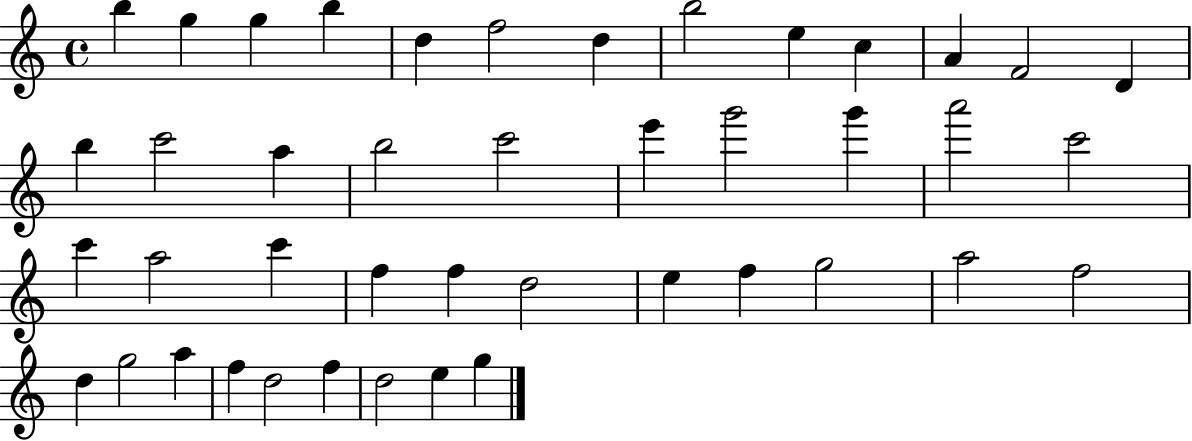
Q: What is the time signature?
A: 4/4